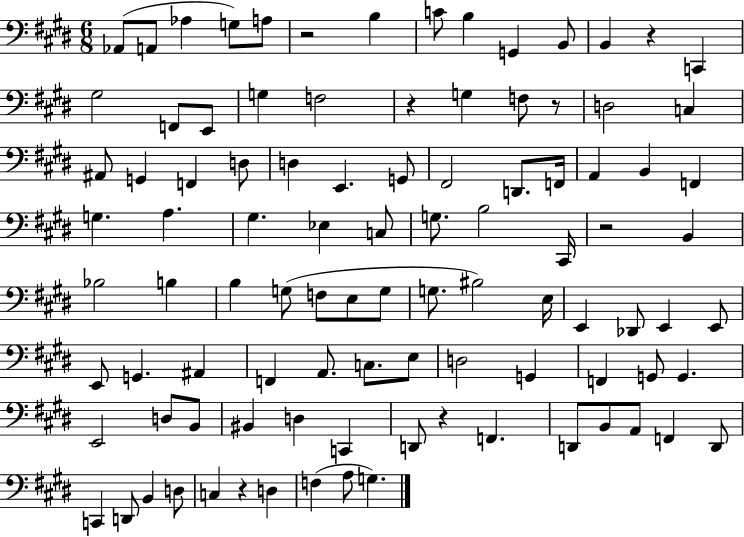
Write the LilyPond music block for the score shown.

{
  \clef bass
  \numericTimeSignature
  \time 6/8
  \key e \major
  aes,8( a,8 aes4 g8) a8 | r2 b4 | c'8 b4 g,4 b,8 | b,4 r4 c,4 | \break gis2 f,8 e,8 | g4 f2 | r4 g4 f8 r8 | d2 c4 | \break ais,8 g,4 f,4 d8 | d4 e,4. g,8 | fis,2 d,8. f,16 | a,4 b,4 f,4 | \break g4. a4. | gis4. ees4 c8 | g8. b2 cis,16 | r2 b,4 | \break bes2 b4 | b4 g8( f8 e8 g8 | g8. bis2) e16 | e,4 des,8 e,4 e,8 | \break e,8 g,4. ais,4 | f,4 a,8. c8. e8 | d2 g,4 | f,4 g,8 g,4. | \break e,2 d8 b,8 | bis,4 d4 c,4 | d,8 r4 f,4. | d,8 b,8 a,8 f,4 d,8 | \break c,4 d,8 b,4 d8 | c4 r4 d4 | f4( a8 g4.) | \bar "|."
}